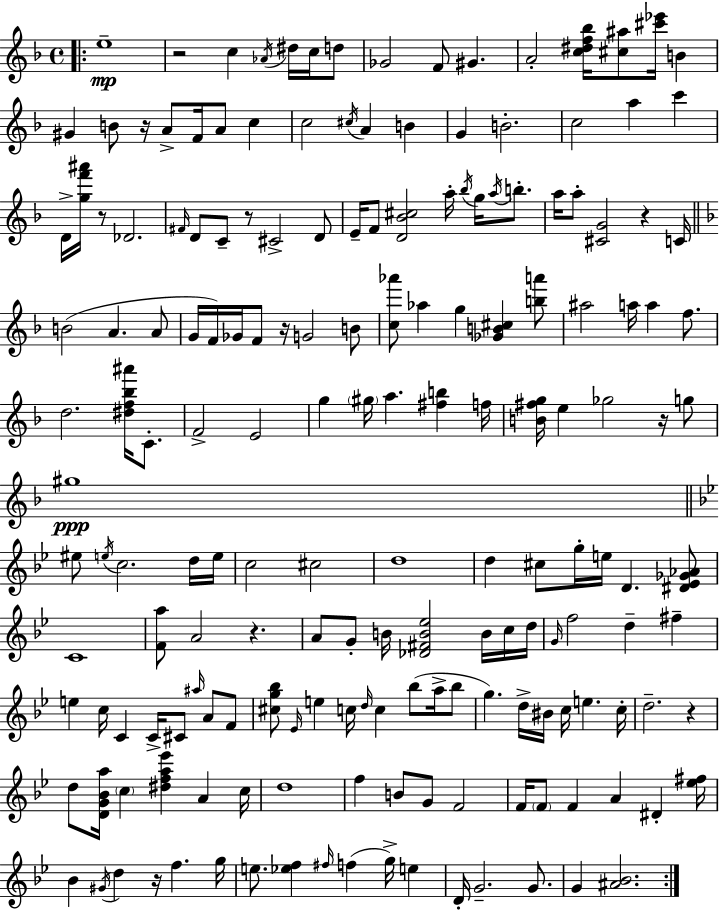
E5/w R/h C5/q {Ab4/s} D#5/s C5/s D5/e Gb4/h F4/e G#4/q. A4/h [C5,D#5,F5,Bb5]/s [C#5,A#5]/e [C#6,Eb6]/s B4/q G#4/q B4/e R/s A4/e F4/s A4/e C5/q C5/h {C#5/s} A4/q B4/q G4/q B4/h. C5/h A5/q C6/q D4/s [G5,F6,A#6]/s R/e Db4/h. {F#4/s} D4/e C4/e R/e C#4/h D4/e E4/s F4/e [D4,Bb4,C#5]/h A5/s {Bb5/s} G5/s {A5/s} B5/e. A5/s A5/e [C#4,G4]/h R/q C4/s B4/h A4/q. A4/e G4/s F4/s Gb4/s F4/e R/s G4/h B4/e [C5,Ab6]/e Ab5/q G5/q [Gb4,B4,C#5]/q [B5,A6]/e A#5/h A5/s A5/q F5/e. D5/h. [D#5,F5,Bb5,A#6]/s C4/e. F4/h E4/h G5/q G#5/s A5/q. [F#5,B5]/q F5/s [B4,F#5,G5]/s E5/q Gb5/h R/s G5/e G#5/w E#5/e {E5/s} C5/h. D5/s E5/s C5/h C#5/h D5/w D5/q C#5/e G5/s E5/s D4/q. [D#4,Eb4,Gb4,Ab4]/e C4/w [F4,A5]/e A4/h R/q. A4/e G4/e B4/s [Db4,F#4,B4,Eb5]/h B4/s C5/s D5/s {G4/s} F5/h D5/q F#5/q E5/q C5/s C4/q C4/s C#4/e {A#5/s} A4/e F4/e [C#5,G5,Bb5]/e {Eb4/s} E5/q C5/s {D5/s} C5/q Bb5/e A5/s Bb5/e G5/q. D5/s B#4/s C5/s E5/q. C5/s D5/h. R/q D5/e [D4,G4,Bb4,A5]/s C5/q [D#5,F5,A5,Eb6]/q A4/q C5/s D5/w F5/q B4/e G4/e F4/h F4/s F4/e F4/q A4/q D#4/q [Eb5,F#5]/s Bb4/q {G#4/s} D5/q R/s F5/q. G5/s E5/e. [Eb5,F5]/q {F#5/s} F5/q G5/s E5/q D4/s G4/h. G4/e. G4/q [A#4,Bb4]/h.